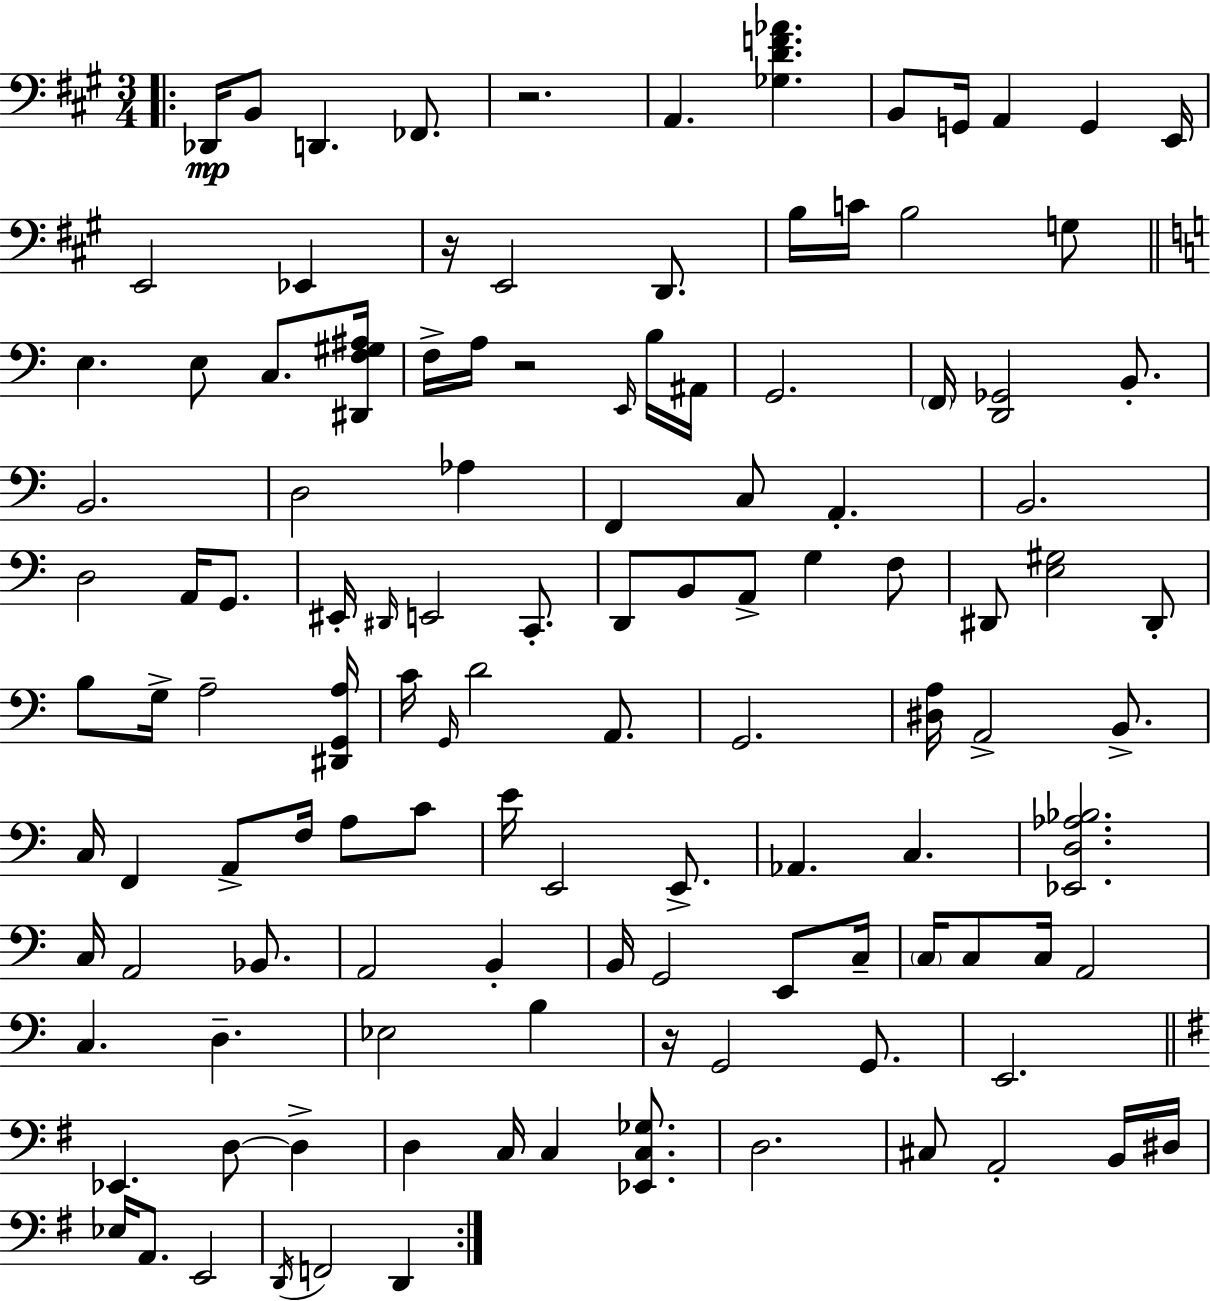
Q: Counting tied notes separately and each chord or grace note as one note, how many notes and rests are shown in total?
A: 120